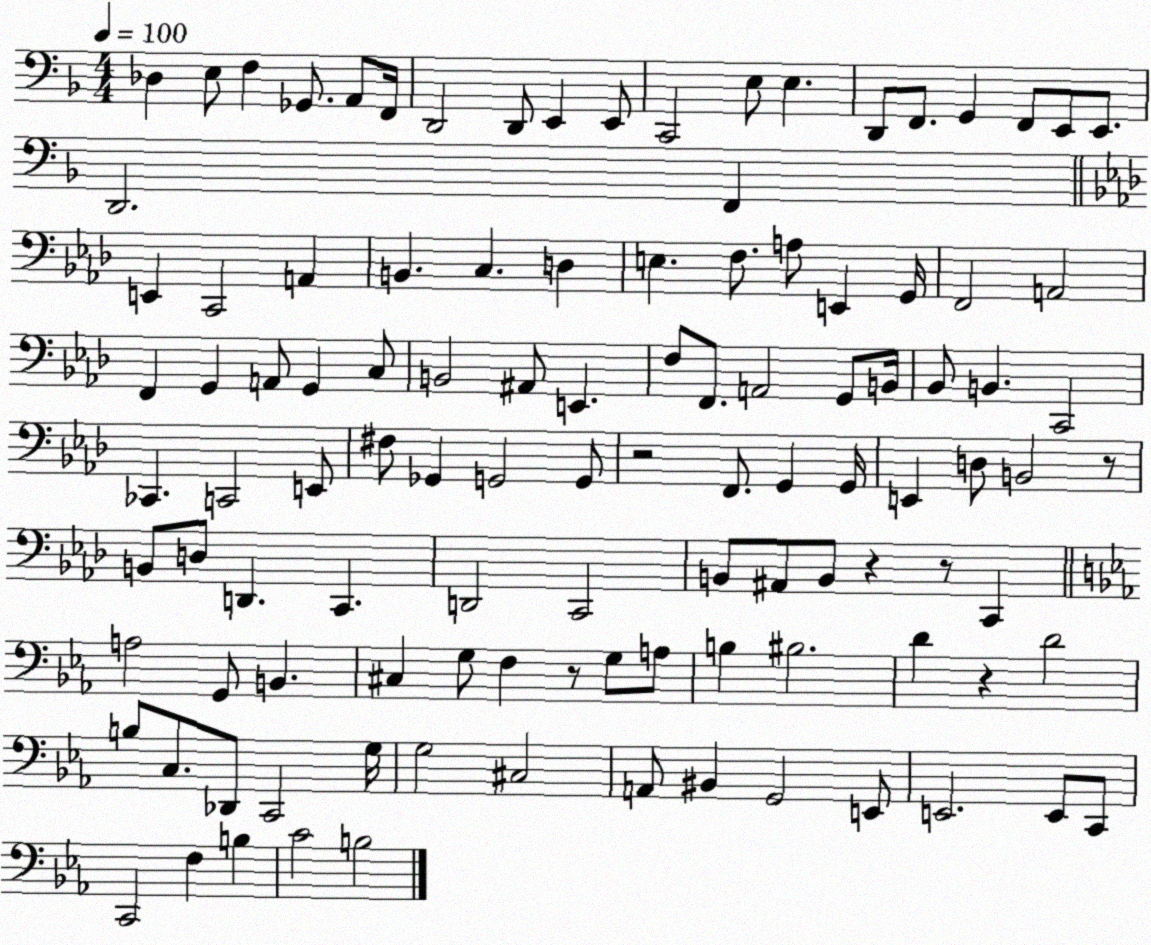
X:1
T:
M:4/4
L:1/8
Q:1/4=100
K:F clef=bass
_D,2 E, F,2 _G,,3/2 A,, F,,/2 | D,,4 D,, E,,2 E,, | C,,4 E, E,3 | D,, F,,3/2 G,,2 F,, E,, E,,3/2 |
D,,6 F,,2 ||
K:Fm clef=bass
=E,,2 C,,4 =A,,2 | =B,,3 C,3 =D,2 | =E,3 F,3/2 =A, =E,,2 G,,/2 | F,,4 =A,,4 |
F,,2 G,,2 =A,, G,,2 C, | =B,,4 ^A,, =E,,3 | F, F,,3/2 =A,,4 G,, =B,,/2 | B,, =B,,3 C,,4 |
_C,,3 =C,,4 =E,, | ^F, _G,,2 =G,,4 =G,, | z4 F,,3/2 G,,2 G,,/2 | =E,,2 =D, =B,,4 z |
=B,, =D, =D,,3 C,,3 | =D,,4 C,,4 | =B,, ^A,, =B,, z2 z C,,2 ||
K:Cm clef=bass
=A,4 G,, =B,,3 | ^C,2 G, F,2 z G, =A, | =B,2 ^B,6 | D2 z2 D4 |
=B, C,3/2 _D,, C,,4 G,/2 | G,4 ^C,4 | =A,, ^B,,2 G,,4 =E,, | =E,,6 =E,, C,, |
C,,4 F,2 =B,2 | C4 =B,4 |]